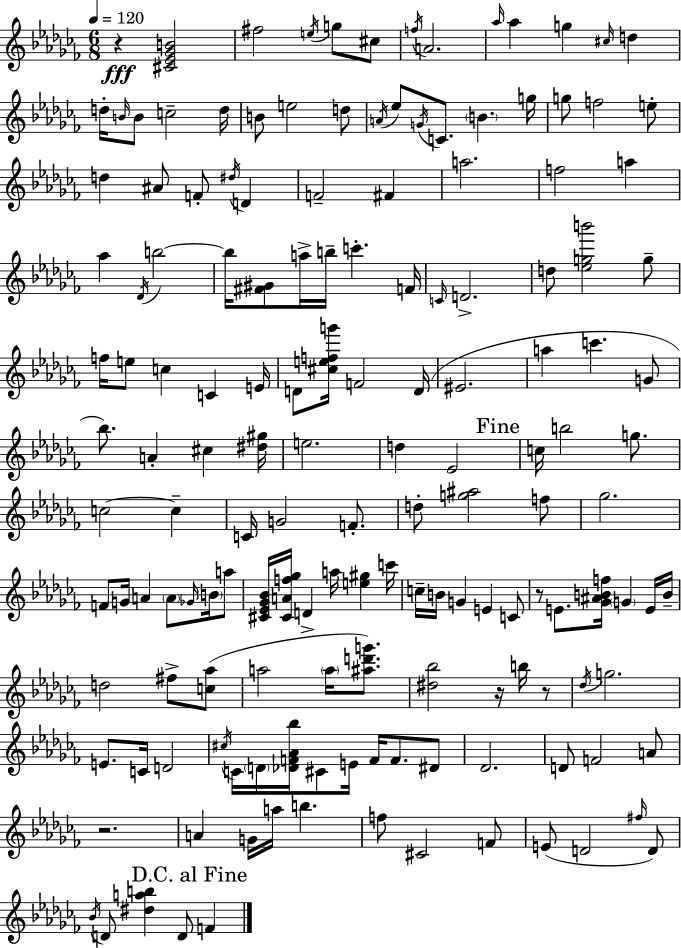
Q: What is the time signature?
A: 6/8